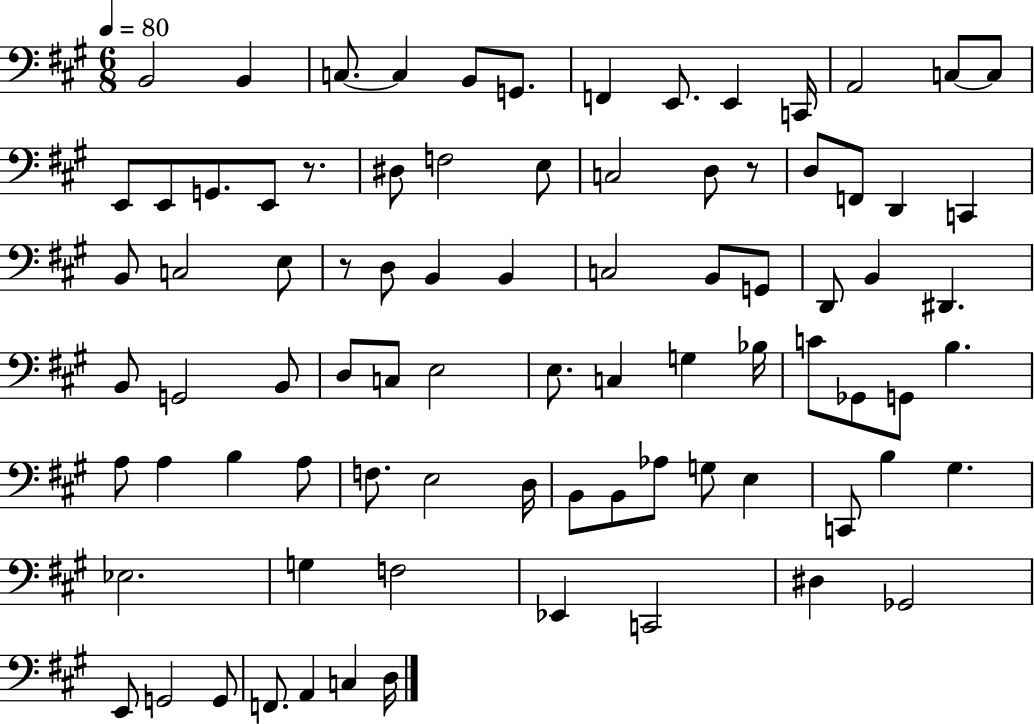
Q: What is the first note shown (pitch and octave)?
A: B2